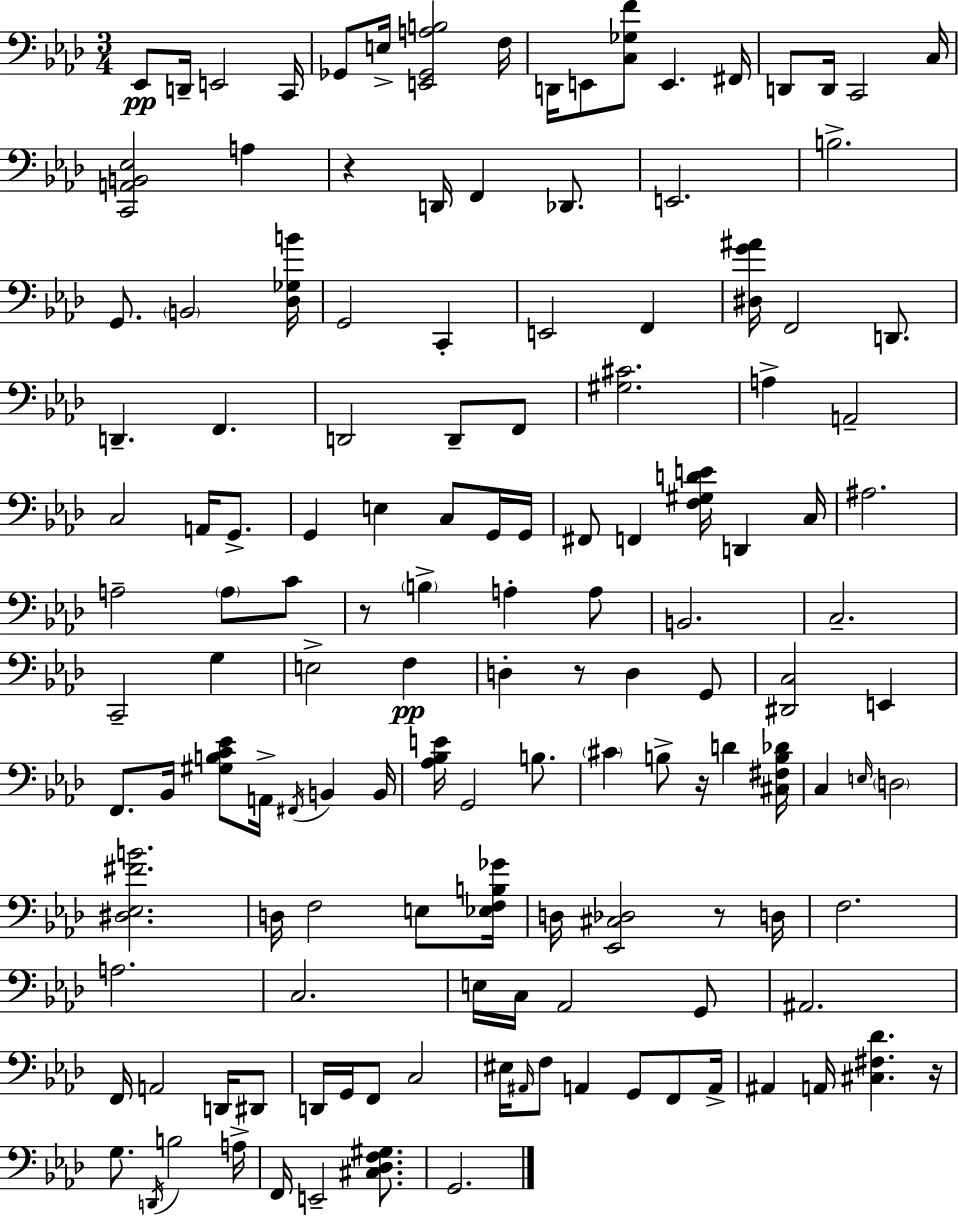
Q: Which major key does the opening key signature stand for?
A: Ab major